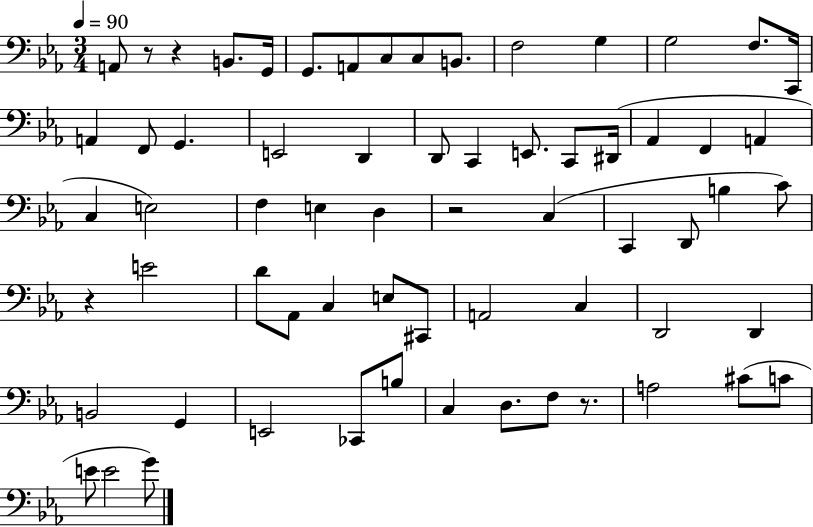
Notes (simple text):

A2/e R/e R/q B2/e. G2/s G2/e. A2/e C3/e C3/e B2/e. F3/h G3/q G3/h F3/e. C2/s A2/q F2/e G2/q. E2/h D2/q D2/e C2/q E2/e. C2/e D#2/s Ab2/q F2/q A2/q C3/q E3/h F3/q E3/q D3/q R/h C3/q C2/q D2/e B3/q C4/e R/q E4/h D4/e Ab2/e C3/q E3/e C#2/e A2/h C3/q D2/h D2/q B2/h G2/q E2/h Cb2/e B3/e C3/q D3/e. F3/e R/e. A3/h C#4/e C4/e E4/e E4/h G4/e